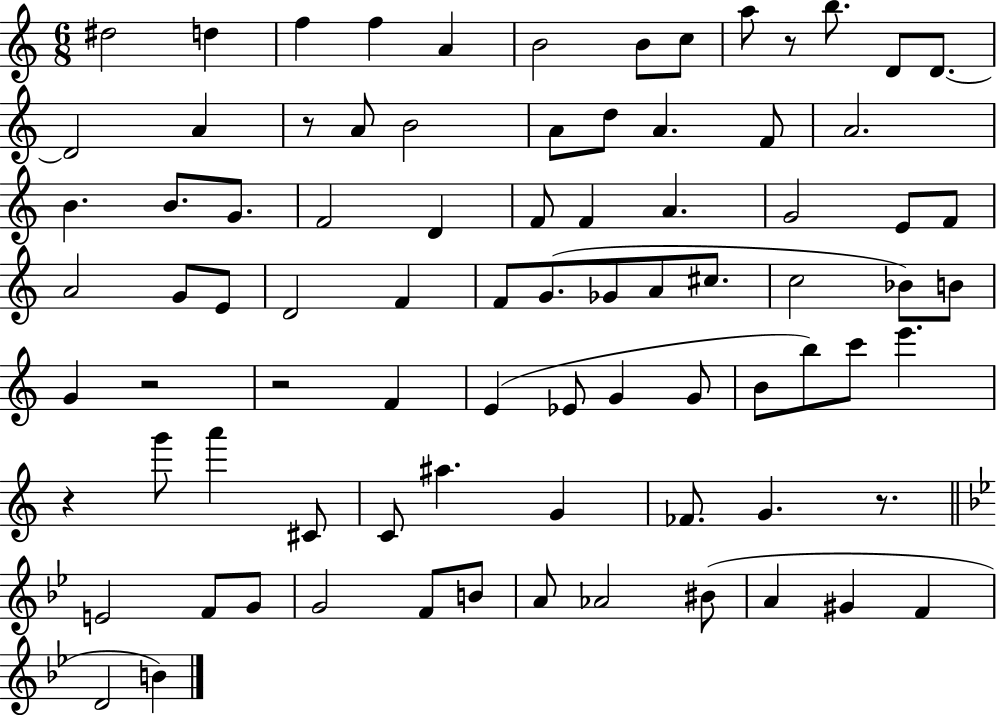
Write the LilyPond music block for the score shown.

{
  \clef treble
  \numericTimeSignature
  \time 6/8
  \key c \major
  dis''2 d''4 | f''4 f''4 a'4 | b'2 b'8 c''8 | a''8 r8 b''8. d'8 d'8.~ | \break d'2 a'4 | r8 a'8 b'2 | a'8 d''8 a'4. f'8 | a'2. | \break b'4. b'8. g'8. | f'2 d'4 | f'8 f'4 a'4. | g'2 e'8 f'8 | \break a'2 g'8 e'8 | d'2 f'4 | f'8 g'8.( ges'8 a'8 cis''8. | c''2 bes'8) b'8 | \break g'4 r2 | r2 f'4 | e'4( ees'8 g'4 g'8 | b'8 b''8) c'''8 e'''4. | \break r4 g'''8 a'''4 cis'8 | c'8 ais''4. g'4 | fes'8. g'4. r8. | \bar "||" \break \key bes \major e'2 f'8 g'8 | g'2 f'8 b'8 | a'8 aes'2 bis'8( | a'4 gis'4 f'4 | \break d'2 b'4) | \bar "|."
}